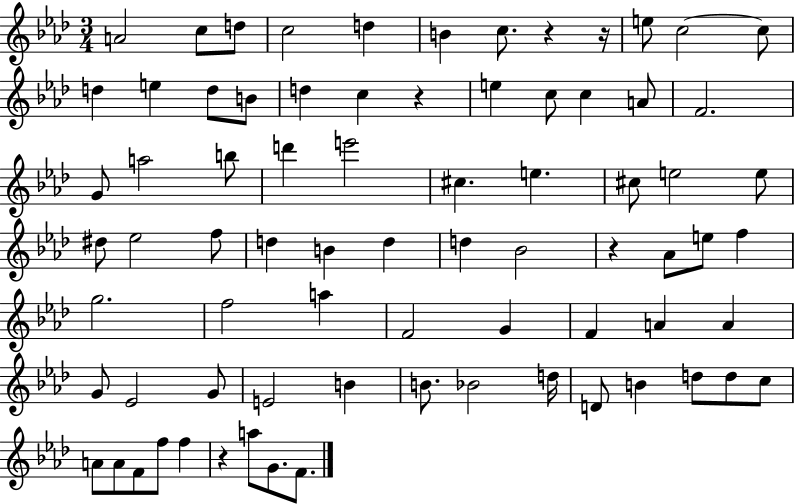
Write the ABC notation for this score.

X:1
T:
M:3/4
L:1/8
K:Ab
=A4 c =d | c4 =d2 | =B2 c3/2 z2 z/2 | =e c4- c |
=d2 =e2 =d =B | =d2 c2 z2 | =e2 c c2 =A | F6 |
G =a4 =b | =d'2 =e'4 | ^c3 =e3 | ^c =e4 =e |
^d e4 f | =d2 =B2 =d2 | =d2 B4 | z2 A =e f2 |
g6 | f4 =a2 | F4 G2 | F2 =A2 =A2 |
G E4 G | =E4 =B2 | =B3/2 _B4 =d/2 | =D =B2 =d =d c |
=A =A F f f2 | z2 =a G3/2 F3/2 |]